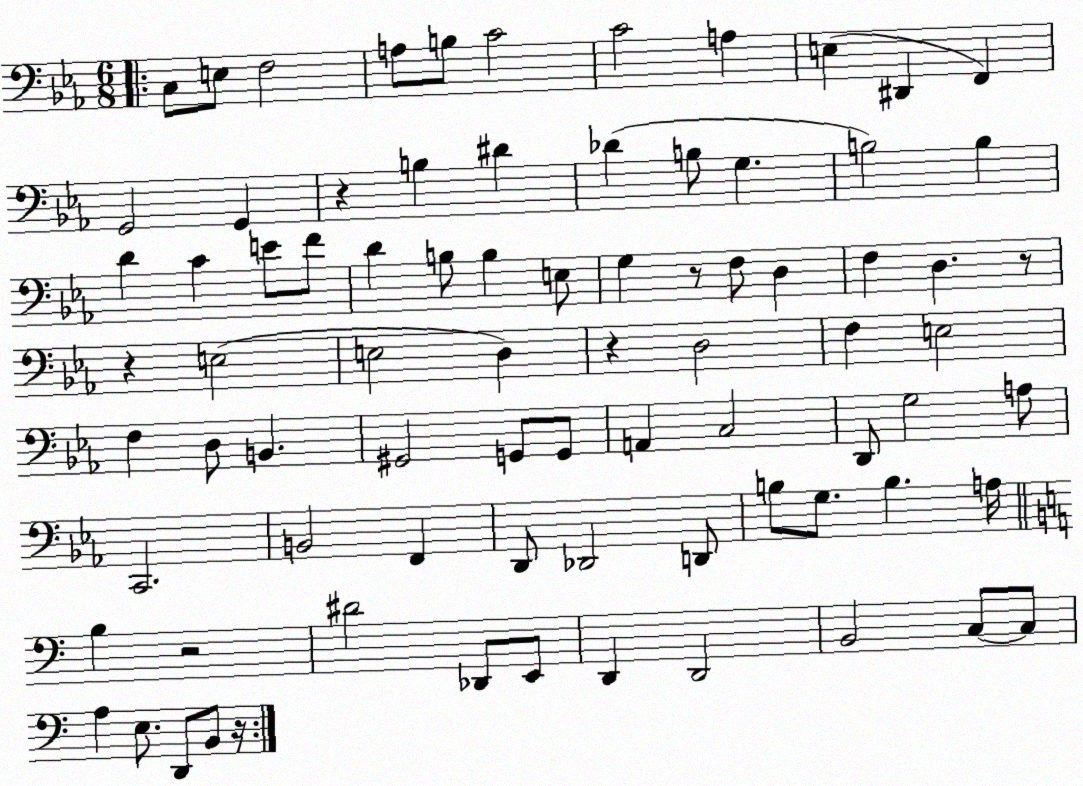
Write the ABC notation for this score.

X:1
T:
M:6/8
L:1/8
K:Eb clef=bass
|: C, =E, F,4 | =A, =B, C4 | C4 =A,2 | (=E,2 ^D,,2 F,,2) |
G,,4 G,,2 | z2 =B,2 ^D2 | (_D2 =B, G,3 | =B,4) =B,2 |
D2 C2 =E F | D2 =B, =B,2 =E, | G,2 z F, D,2 | F,2 D,3 z |
z2 (=E,4 | =E,4 D,2) | z2 D,4 | F,2 =E,4 |
F,2 D, =B,,3 | ^G,,4 =G,, =G,, | =A,,2 C,4 | D,, G,4 =A, |
C,,6 | =B,,4 F,,2 | D,, _D,,4 =D,, | =B, G,3/2 =B,3 =A,/2 ||
K:Am clef=bass
B,2 z4 | ^D4 _D,, E,, | D,,2 D,,4 | B,,4 C,- C, |
A,2 E,3/2 D,, B,, z/2 :|